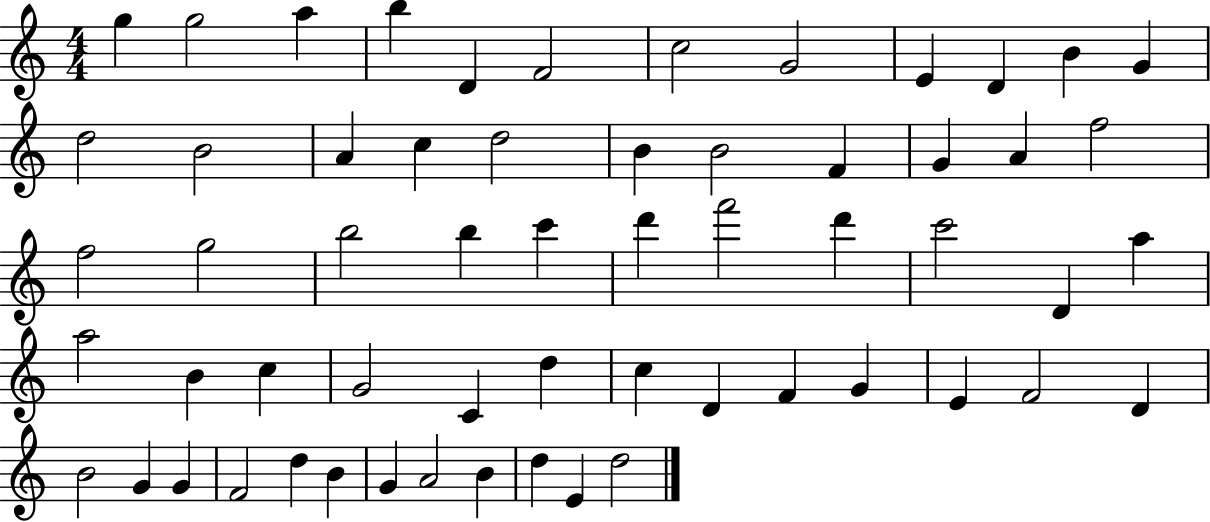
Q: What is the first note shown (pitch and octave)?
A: G5